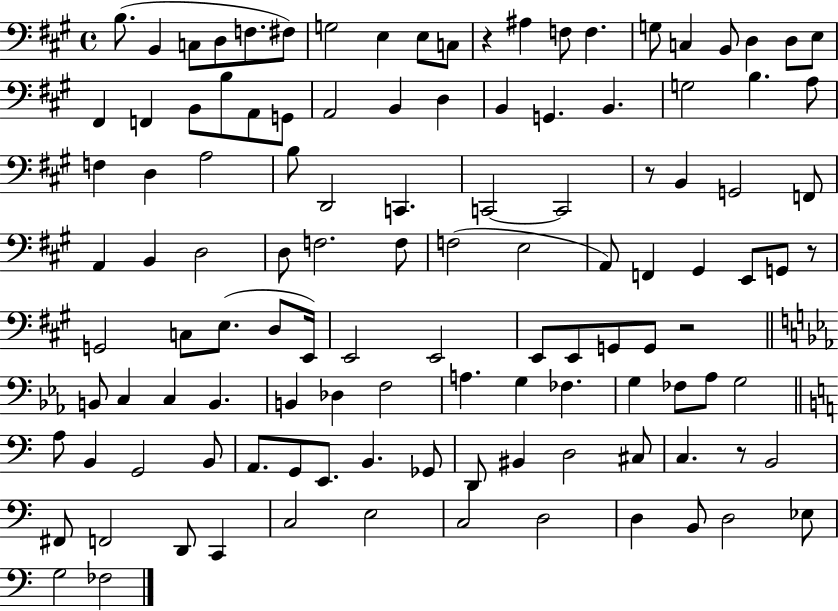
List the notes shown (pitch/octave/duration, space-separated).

B3/e. B2/q C3/e D3/e F3/e. F#3/e G3/h E3/q E3/e C3/e R/q A#3/q F3/e F3/q. G3/e C3/q B2/e D3/q D3/e E3/e F#2/q F2/q B2/e B3/e A2/e G2/e A2/h B2/q D3/q B2/q G2/q. B2/q. G3/h B3/q. A3/e F3/q D3/q A3/h B3/e D2/h C2/q. C2/h C2/h R/e B2/q G2/h F2/e A2/q B2/q D3/h D3/e F3/h. F3/e F3/h E3/h A2/e F2/q G#2/q E2/e G2/e R/e G2/h C3/e E3/e. D3/e E2/s E2/h E2/h E2/e E2/e G2/e G2/e R/h B2/e C3/q C3/q B2/q. B2/q Db3/q F3/h A3/q. G3/q Fb3/q. G3/q Fb3/e Ab3/e G3/h A3/e B2/q G2/h B2/e A2/e. G2/e E2/e. B2/q. Gb2/e D2/e B#2/q D3/h C#3/e C3/q. R/e B2/h F#2/e F2/h D2/e C2/q C3/h E3/h C3/h D3/h D3/q B2/e D3/h Eb3/e G3/h Fb3/h